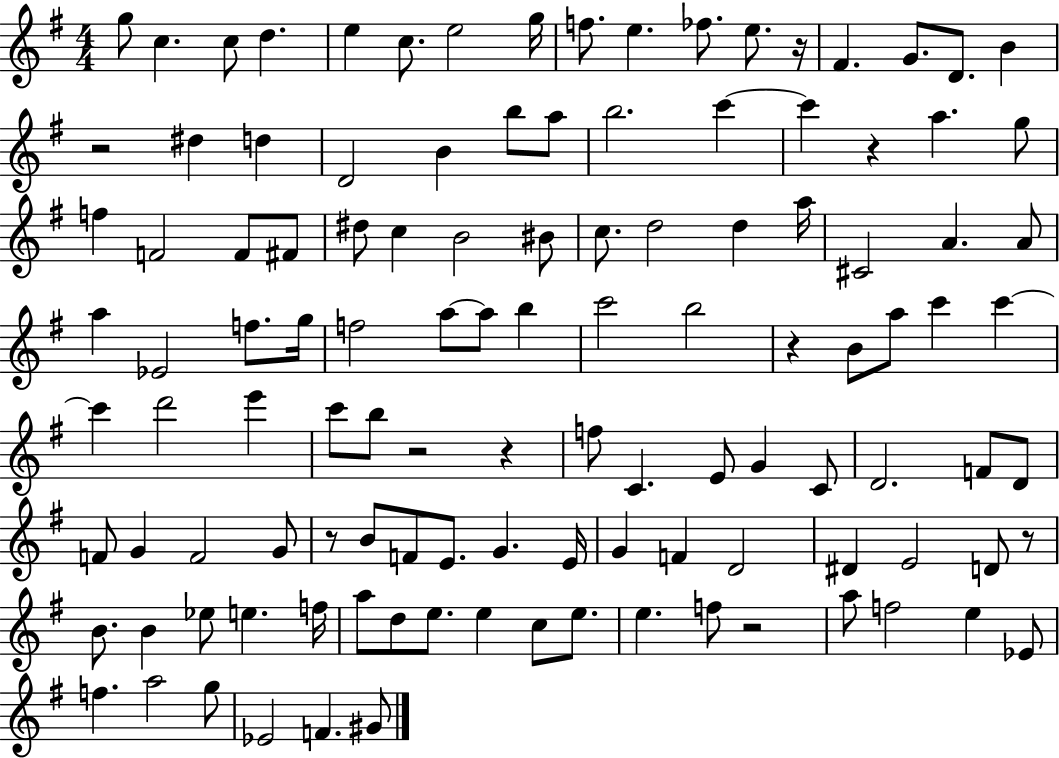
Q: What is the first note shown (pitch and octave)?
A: G5